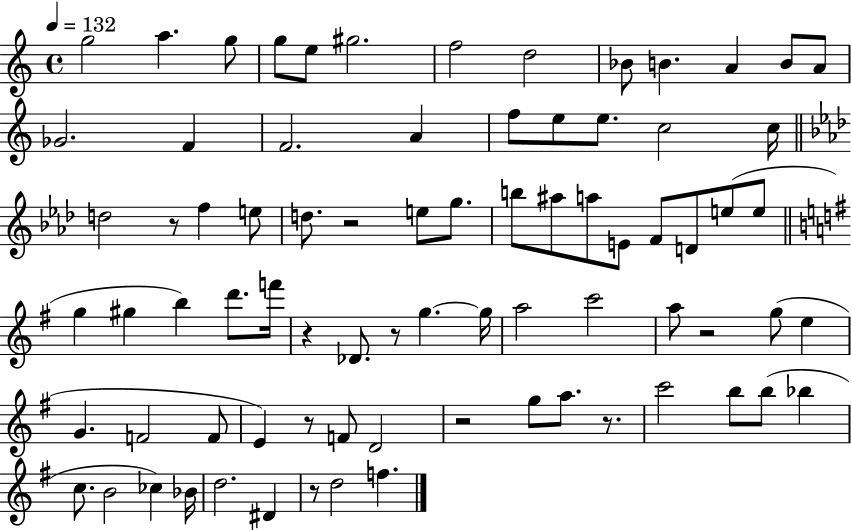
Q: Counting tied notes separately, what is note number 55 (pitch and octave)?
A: D4